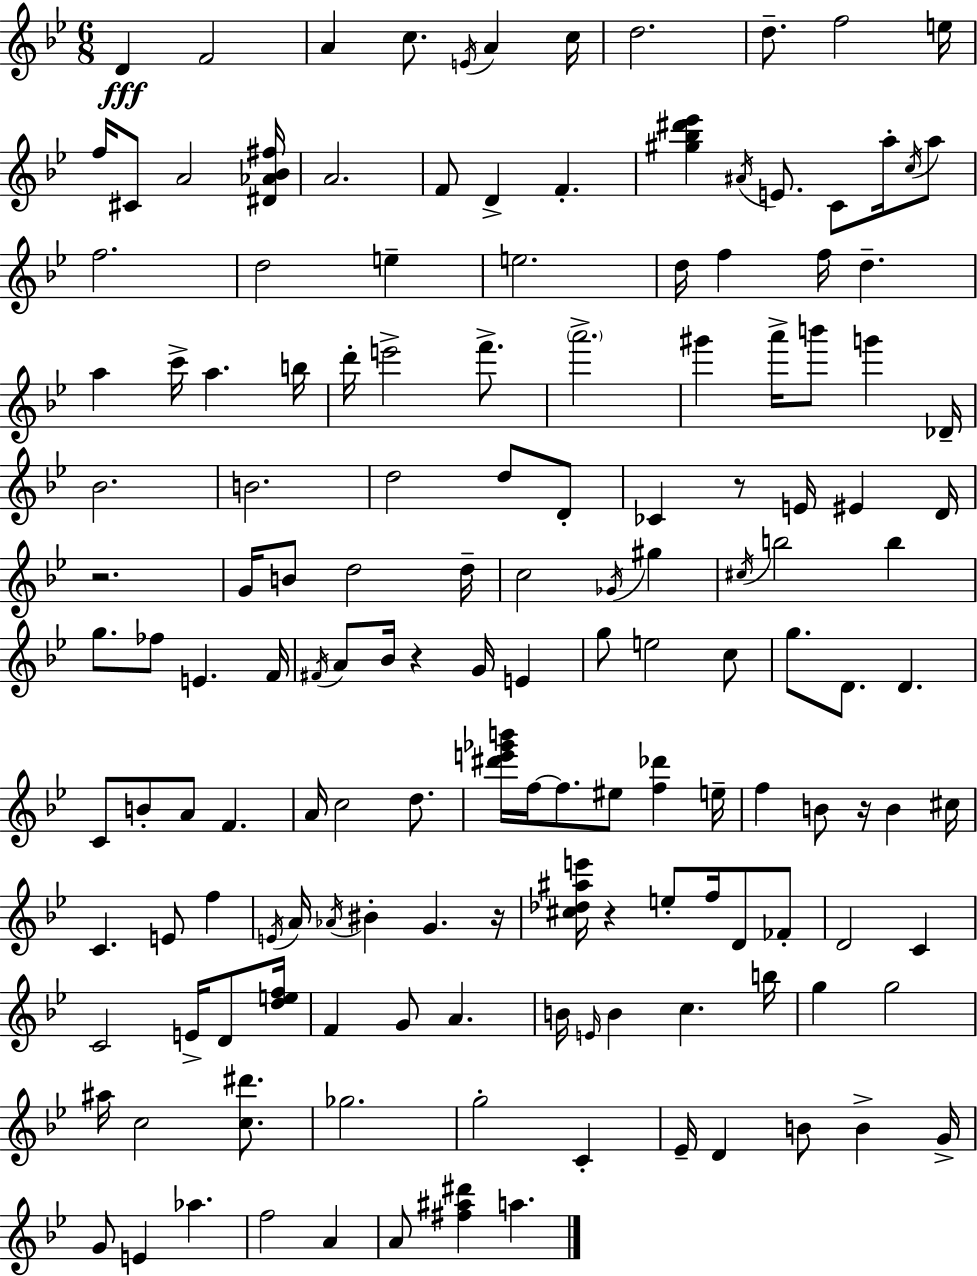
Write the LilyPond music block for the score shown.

{
  \clef treble
  \numericTimeSignature
  \time 6/8
  \key bes \major
  d'4\fff f'2 | a'4 c''8. \acciaccatura { e'16 } a'4 c''16 | d''2. | d''8.-- f''2 e''16 | \break f''16 cis'8 a'2 <dis' aes' bes' fis''>16 | a'2. | f'8 d'4-> f'4.-. | <gis'' bes'' dis''' ees'''>4 \acciaccatura { ais'16 } e'8. c'8 a''16-. \acciaccatura { c''16 } a''8 | \break f''2. | d''2 e''4-- | e''2. | d''16 f''4 f''16 d''4.-- | \break a''4 c'''16-> a''4. b''16 | d'''16-. e'''2-> f'''8.-> | \parenthesize a'''2.-> | gis'''4 a'''16-> b'''8 g'''4 des'16-- | \break bes'2. | b'2. | d''2 d''8 d'8-. | ces'4 r8 e'16 eis'4 d'16 | \break r2. | g'16 b'8 d''2 d''16-- | c''2 \acciaccatura { ges'16 } gis''4 | \acciaccatura { cis''16 } b''2 b''4 | \break g''8. fes''8 e'4. f'16 | \acciaccatura { fis'16 } a'8 bes'16 r4 g'16 e'4 | g''8 e''2 c''8 | g''8. d'8. d'4. | \break c'8 b'8-. a'8 f'4. | a'16 c''2 d''8. | <dis''' e''' ges''' b'''>16 f''16~ f''8. eis''8 <f'' des'''>4 e''16-- | f''4 b'8 r16 b'4 cis''16 | \break c'4. e'8 f''4 | \acciaccatura { e'16 } a'16 \acciaccatura { aes'16 } bis'4-. g'4. r16 | <cis'' des'' ais'' e'''>16 r4 e''8-. f''16 d'8 fes'8-. | d'2 c'4 | \break c'2 e'16-> d'8 <d'' e'' f''>16 | f'4 g'8 a'4. | b'16 \grace { e'16 } b'4 c''4. b''16 | g''4 g''2 | \break ais''16 c''2 <c'' dis'''>8. | ges''2. | g''2-. c'4-. | ees'16-- d'4 b'8 b'4-> g'16-> | \break g'8 e'4 aes''4. | f''2 a'4 | a'8 <fis'' ais'' dis'''>4 a''4. | \bar "|."
}